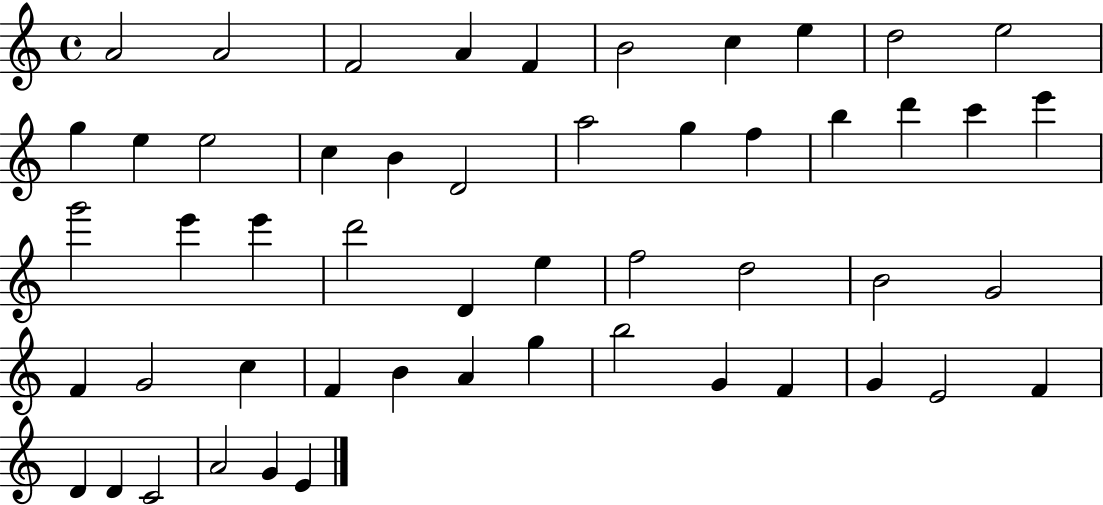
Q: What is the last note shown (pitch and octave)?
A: E4